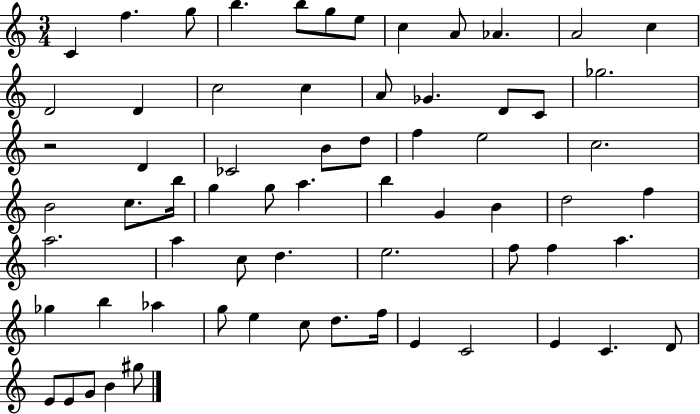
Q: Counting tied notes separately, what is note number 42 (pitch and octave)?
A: C5